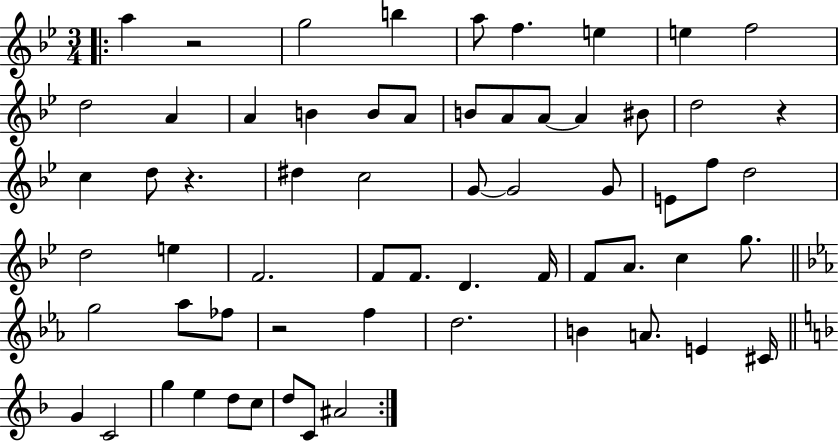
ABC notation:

X:1
T:
M:3/4
L:1/8
K:Bb
|: a2 z4 | g4 =b2 | a f3 =e2 | =e2 f4 |
d4 A2 | A2 =B2 =B A | =B A A- A2 ^B | d4 z2 |
c2 d z3 | ^d2 c4 | G- G4 G | =E f d4 |
d4 =e2 | F6 | F F3/2 D3 F/2 | F A3/2 c2 g3/2 ||
K:Eb
g4 a _f | z4 f2 | d6 | =B2 =A3/2 =E2 ^C/2 ||
K:Dm
G2 C4 | g2 e2 d c | d C ^A4 :|